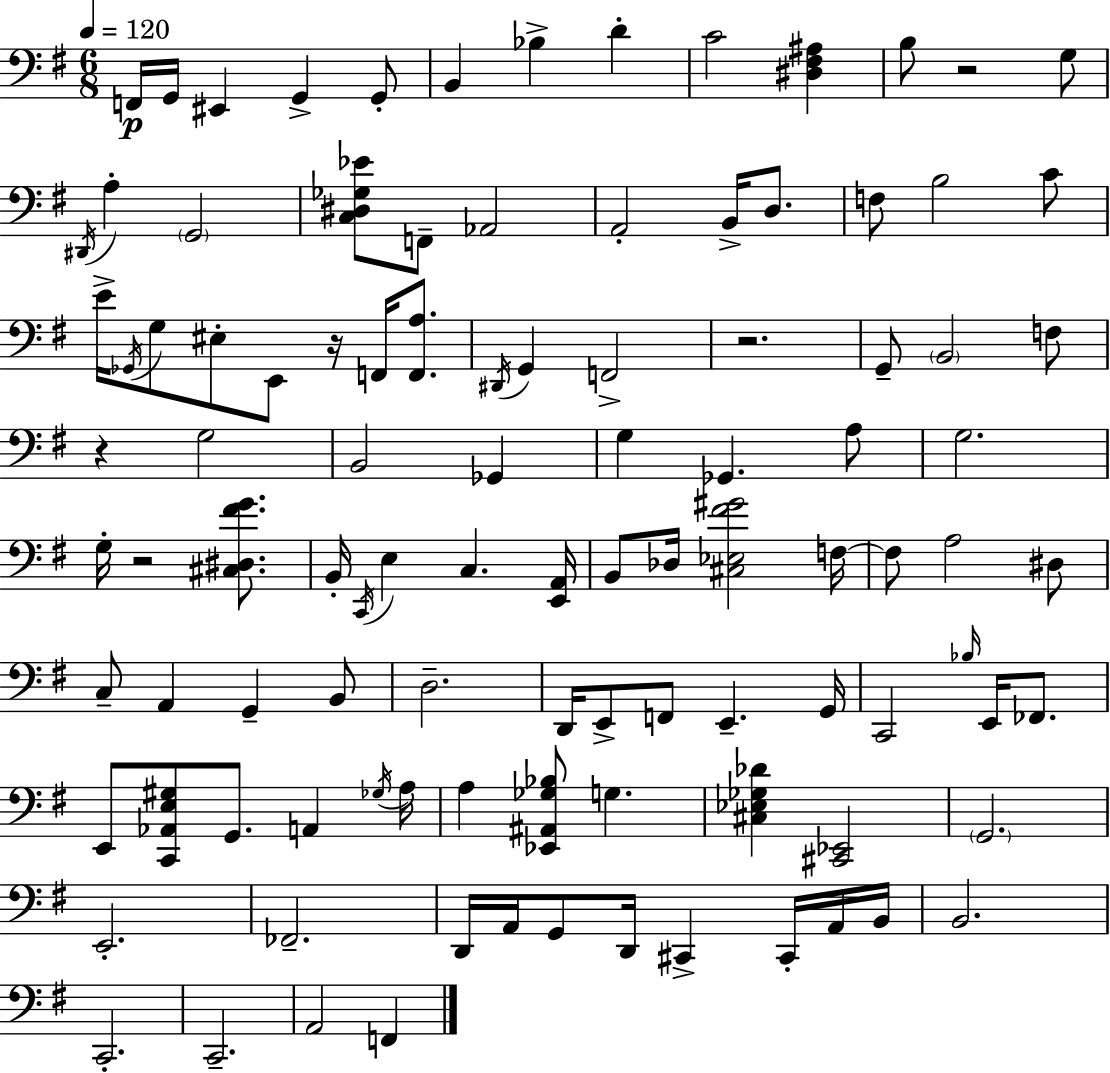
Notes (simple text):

F2/s G2/s E#2/q G2/q G2/e B2/q Bb3/q D4/q C4/h [D#3,F#3,A#3]/q B3/e R/h G3/e {D#2/s} A3/q G2/h [C3,D#3,Gb3,Eb4]/e F2/e Ab2/h A2/h B2/s D3/e. F3/e B3/h C4/e E4/s {Gb2/s} G3/e E#3/e E2/e R/s F2/s [F2,A3]/e. {D#2/s} G2/q F2/h R/h. G2/e B2/h F3/e R/q G3/h B2/h Gb2/q G3/q Gb2/q. A3/e G3/h. G3/s R/h [C#3,D#3,F#4,G4]/e. B2/s {C2/s} E3/q C3/q. [E2,A2]/s B2/e Db3/s [C#3,Eb3,F#4,G#4]/h F3/s F3/e A3/h D#3/e C3/e A2/q G2/q B2/e D3/h. D2/s E2/e F2/e E2/q. G2/s C2/h {Bb3/s} E2/s Fb2/e. E2/e [C2,Ab2,E3,G#3]/e G2/e. A2/q {Gb3/s} A3/s A3/q [Eb2,A#2,Gb3,Bb3]/e G3/q. [C#3,Eb3,Gb3,Db4]/q [C#2,Eb2]/h G2/h. E2/h. Fb2/h. D2/s A2/s G2/e D2/s C#2/q C#2/s A2/s B2/s B2/h. C2/h. C2/h. A2/h F2/q